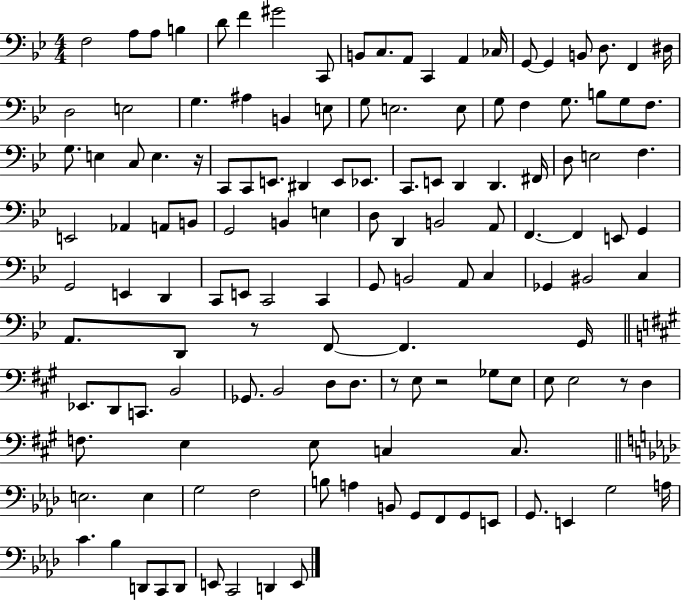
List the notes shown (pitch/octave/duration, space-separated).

F3/h A3/e A3/e B3/q D4/e F4/q G#4/h C2/e B2/e C3/e. A2/e C2/q A2/q Cb3/s G2/e G2/q B2/e D3/e. F2/q D#3/s D3/h E3/h G3/q. A#3/q B2/q E3/e G3/e E3/h. E3/e G3/e F3/q G3/e. B3/e G3/e F3/e. G3/e. E3/q C3/e E3/q. R/s C2/e C2/e E2/e. D#2/q E2/e Eb2/e. C2/e. E2/e D2/q D2/q. F#2/s D3/e E3/h F3/q. E2/h Ab2/q A2/e B2/e G2/h B2/q E3/q D3/e D2/q B2/h A2/e F2/q. F2/q E2/e G2/q G2/h E2/q D2/q C2/e E2/e C2/h C2/q G2/e B2/h A2/e C3/q Gb2/q B#2/h C3/q A2/e. D2/e R/e F2/e F2/q. G2/s Eb2/e. D2/e C2/e. B2/h Gb2/e. B2/h D3/e D3/e. R/e E3/e R/h Gb3/e E3/e E3/e E3/h R/e D3/q F3/e. E3/q E3/e C3/q C3/e. E3/h. E3/q G3/h F3/h B3/e A3/q B2/e G2/e F2/e G2/e E2/e G2/e. E2/q G3/h A3/s C4/q. Bb3/q D2/e C2/e D2/e E2/e C2/h D2/q E2/e